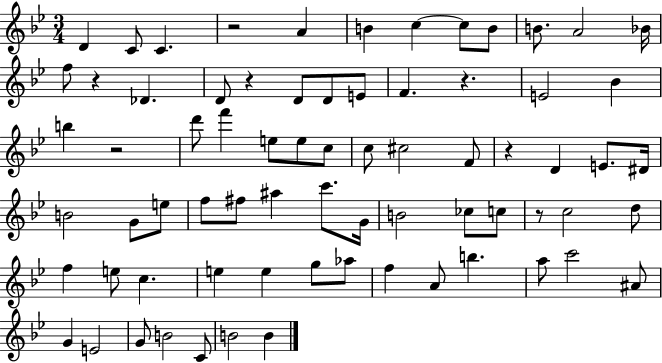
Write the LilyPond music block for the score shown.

{
  \clef treble
  \numericTimeSignature
  \time 3/4
  \key bes \major
  d'4 c'8 c'4. | r2 a'4 | b'4 c''4~ c''8 b'8 | b'8. a'2 bes'16 | \break f''8 r4 des'4. | d'8 r4 d'8 d'8 e'8 | f'4. r4. | e'2 bes'4 | \break b''4 r2 | d'''8 f'''4 e''8 e''8 c''8 | c''8 cis''2 f'8 | r4 d'4 e'8. dis'16 | \break b'2 g'8 e''8 | f''8 fis''8 ais''4 c'''8. g'16 | b'2 ces''8 c''8 | r8 c''2 d''8 | \break f''4 e''8 c''4. | e''4 e''4 g''8 aes''8 | f''4 a'8 b''4. | a''8 c'''2 ais'8 | \break g'4 e'2 | g'8 b'2 c'8 | b'2 b'4 | \bar "|."
}